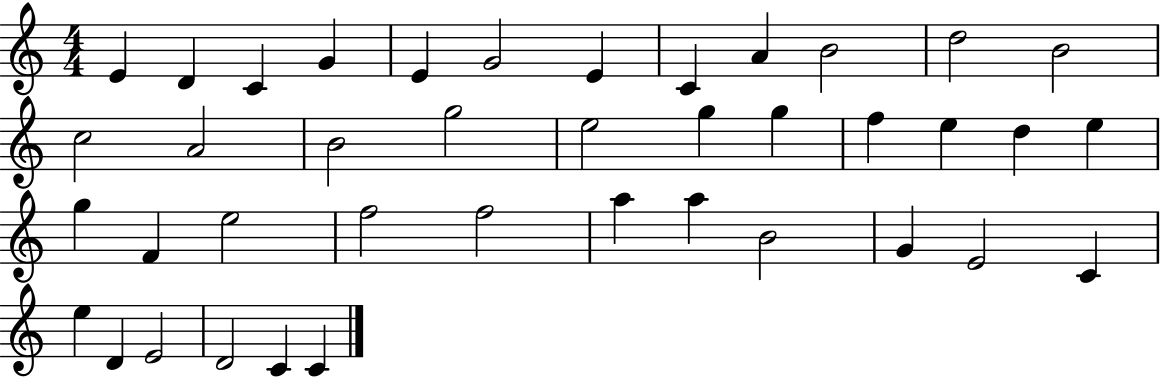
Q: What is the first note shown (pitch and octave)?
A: E4